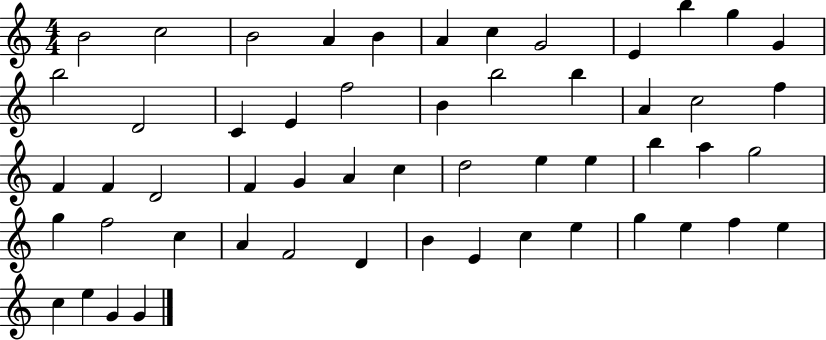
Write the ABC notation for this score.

X:1
T:
M:4/4
L:1/8
K:C
B4 c4 | B4 A2 B2 | A2 c2 G4 | E2 b2 g2 G2 |
b4 D4 | C2 E2 f4 | B2 b4 b2 | A2 c4 f2 |
F2 F2 D4 | F2 G2 A2 c2 | d4 e2 e2 | b2 a2 g4 |
g2 f4 c2 | A2 F4 D2 | B2 E2 c2 e2 | g2 e2 f2 e2 |
c2 e2 G2 G2 |]